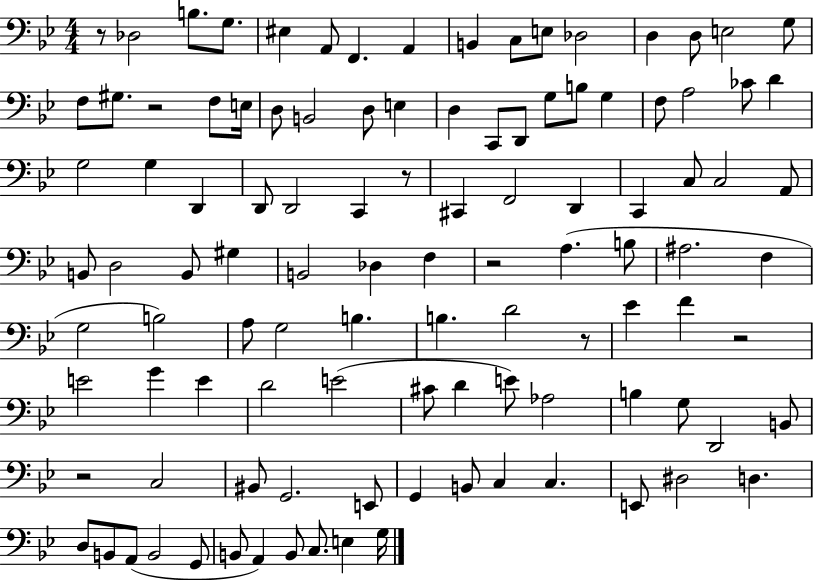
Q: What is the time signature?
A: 4/4